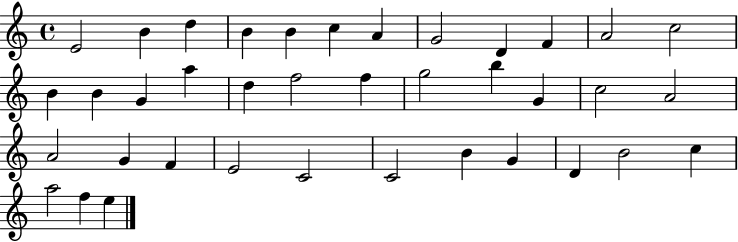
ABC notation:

X:1
T:
M:C
L:1/8
K:C
E4 B2 d2 | B2 B2 c2 A2 | G4 D2 F2 | A4 c4 |
B2 B2 G2 a2 | d2 f4 f2 | g4 b2 G2 | c4 A4 |
A4 G2 F2 | E4 C4 | C4 B2 G2 | D2 B4 c2 |
a4 f2 e2 |]